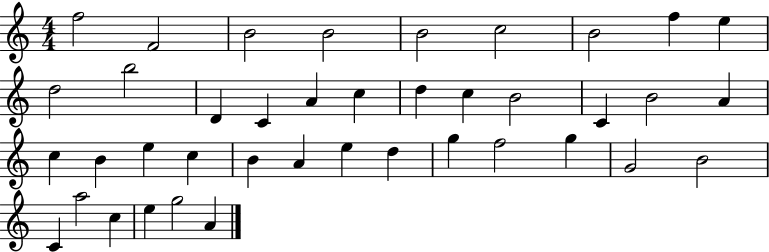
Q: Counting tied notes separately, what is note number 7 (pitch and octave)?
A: B4